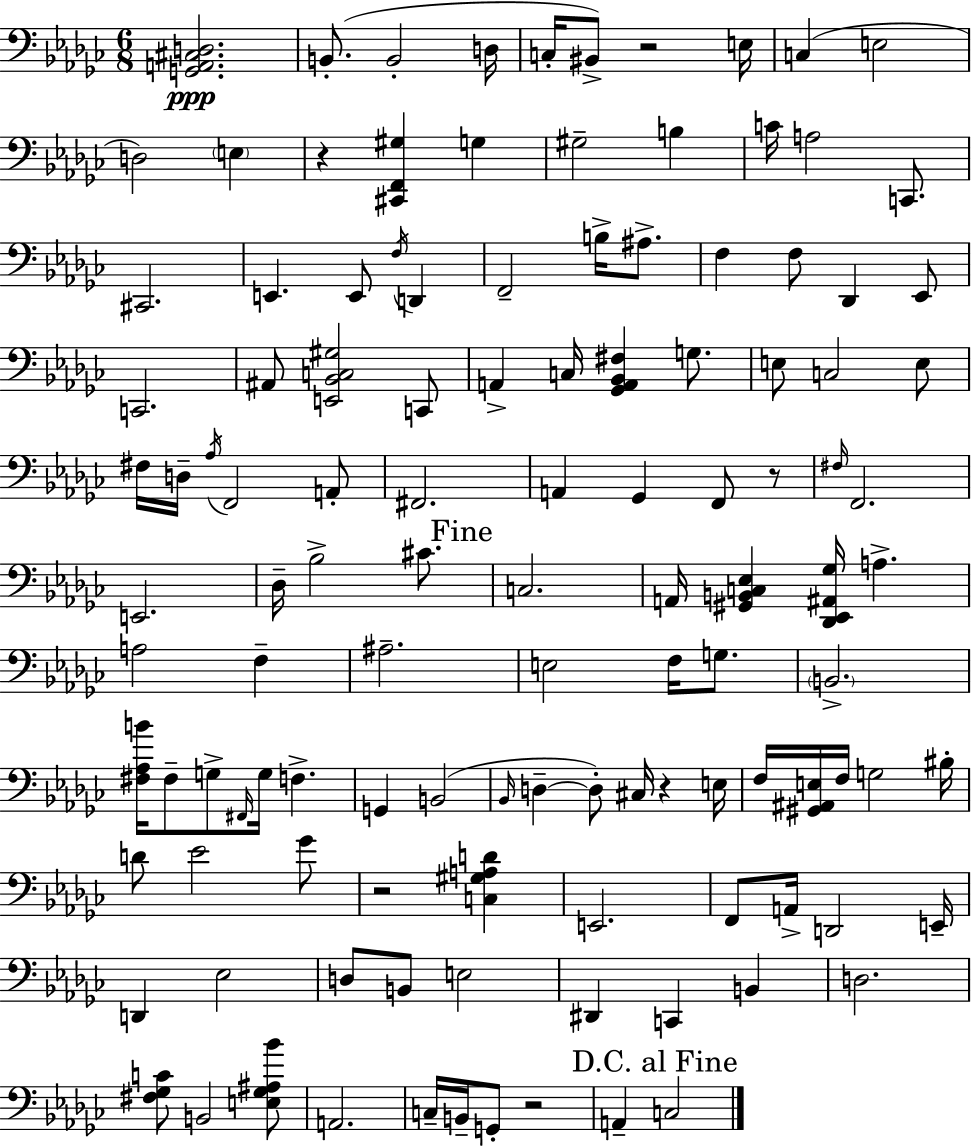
{
  \clef bass
  \numericTimeSignature
  \time 6/8
  \key ees \minor
  <g, a, cis d>2.\ppp | b,8.-.( b,2-. d16 | c16-. bis,8->) r2 e16 | c4( e2 | \break d2) \parenthesize e4 | r4 <cis, f, gis>4 g4 | gis2-- b4 | c'16 a2 c,8. | \break cis,2. | e,4. e,8 \acciaccatura { f16 } d,4 | f,2-- b16-> ais8.-> | f4 f8 des,4 ees,8 | \break c,2. | ais,8 <e, bes, c gis>2 c,8 | a,4-> c16 <ges, a, bes, fis>4 g8. | e8 c2 e8 | \break fis16 d16-- \acciaccatura { aes16 } f,2 a,8-. | fis,2. | a,4 ges,4 f,8 r8 | \grace { fis16 } f,2. | \break e,2. | des16-- bes2-> cis'8. | \once \override Score.RehearsalMark.break-visibility = #begin-of-line-invisible \once \override Score.RehearsalMark.self-alignment-X = #RIGHT \mark "Fine" c2. | a,16 <gis, b, c ees>4 <des, ees, ais, ges>16 a4.-> | \break a2 f4-- | ais2.-- | e2 f16 g8. | \parenthesize b,2.-> | \break <fis aes b'>16 fis8-- g8-> \grace { fis,16 } g16 f4.-> | g,4 b,2( | \grace { bes,16 } d4--~ d8-.) cis16 r4 e16 | f16 <gis, ais, e>16 f16 g2 bis16-. | \break d'8 ees'2 ges'8 | r2 <c gis a d'>4 | e,2. | f,8 a,16-> d,2 e,16-- | \break d,4 ees2 | d8 b,8 e2 | dis,4 c,4 b,4 | d2. | \break <fis ges c'>8 b,2 <e ges ais bes'>8 | a,2. | c16-- b,16-- g,8-. r2 | a,4-- c2 | \break \once \override Score.RehearsalMark.break-visibility = #begin-of-line-invisible \once \override Score.RehearsalMark.self-alignment-X = #RIGHT \mark "D.C. al Fine" \bar "|."
}